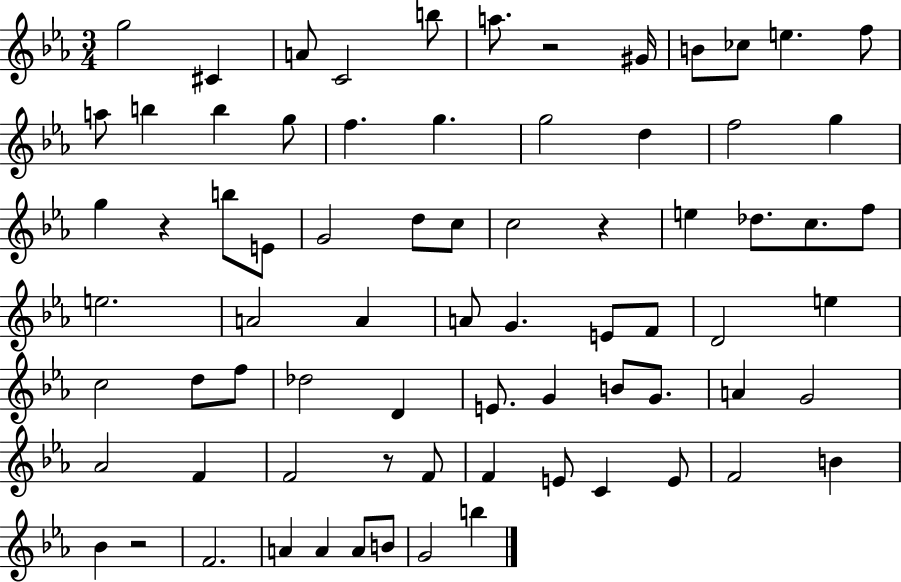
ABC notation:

X:1
T:
M:3/4
L:1/8
K:Eb
g4 ^C2 | =A C4 =b | =a3/2 z4 ^G/2 | =B _c =e3 f |
=a =b2 =b2 g | f3 g3 | g4 d2 | f4 g2 |
g2 z2 =b =E | G4 d c | c4 z2 | =e2 _d3/2 c3/2 f |
=e6 | =A4 =A2 | =A G3 =E F | D4 =e2 |
c4 d f | _d4 =D2 | =E3/2 G2 =B G3/2 | =A2 G4 |
A4 F2 | F4 z F | F2 =E C2 =E | F4 =B2 |
B2 z4 | F6 | =A2 =A2 =A =B | G4 =b2 |]